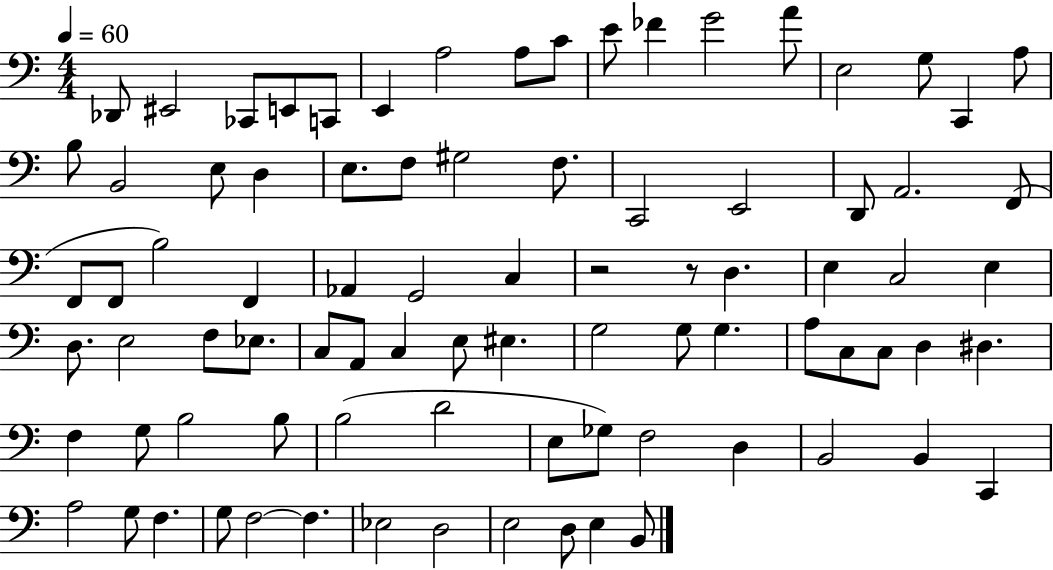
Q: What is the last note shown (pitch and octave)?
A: B2